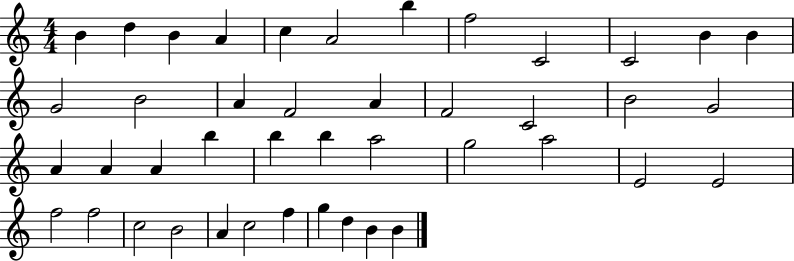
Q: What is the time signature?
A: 4/4